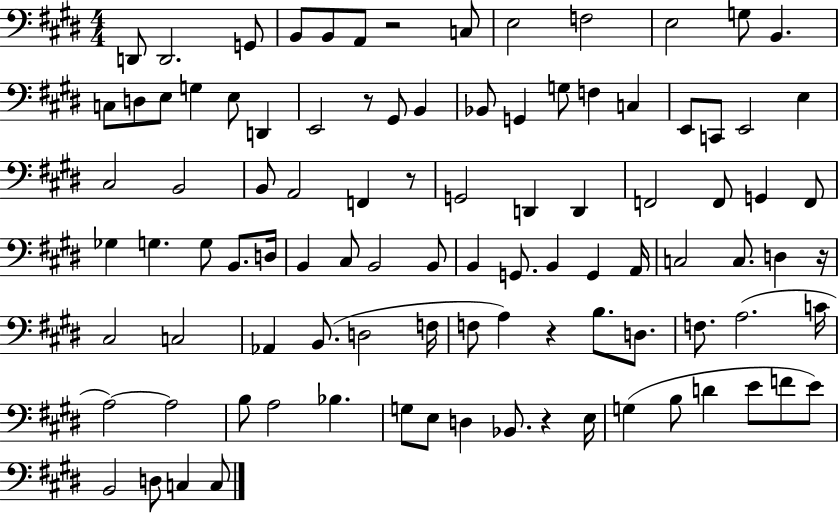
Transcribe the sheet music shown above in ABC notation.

X:1
T:
M:4/4
L:1/8
K:E clef=bass
=D,, =D,,6 =G,, | B,, B,, A,, z4 =C, | E,4 =F,4 | E,4 =G, B,,3 |
=C, =D, E, =G,2 E, =D,,2 | E,,4 z G,, B,,2 | _B,, =G,,2 =G, =F,2 =C,2 | E,, =C,, E,,4 E,2 |
C,4 B,,4 | B,, A,,4 =F,,2 z | =G,,4 =D,,2 =D,,2 | =F,,4 =F,, =G,,2 =F,, |
_G,2 =G,3 =G, B,,3/2 =D,/2 | B,,2 C, B,,4 B,, | B,,2 =G,,3/2 B,,2 =G,,2 A,,/2 | =C,4 =C,3/2 =D,2 z/2 |
C,4 =C,4 | _A,,2 (B,,3/2 =D,4 =F,/2 | =F, A,2) z2 B,3/2 =D,3/2 | =F,3/2 (A,6 =C/2 |
A,4-) A,4 | B, A,4 _B,3 | =G, E, =D,2 _B,,3/2 z2 E,/2 | (=G,2 B, =D2 E =F E) |
B,,4 =D, =C,2 =C, |]